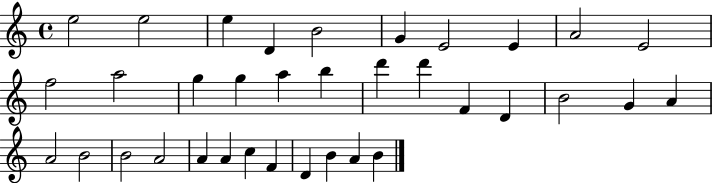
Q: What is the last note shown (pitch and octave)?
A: B4